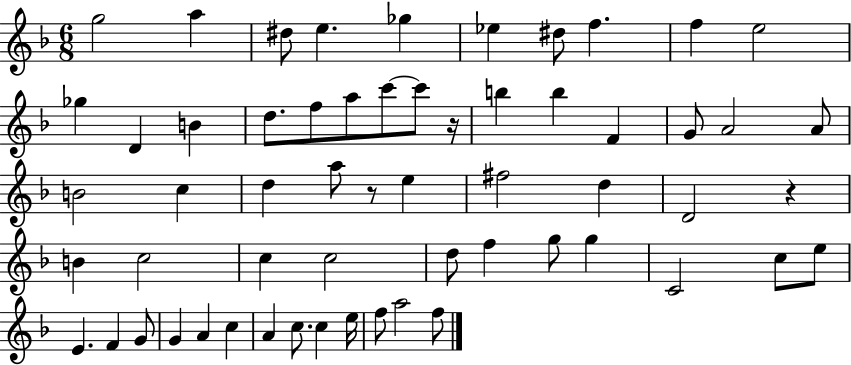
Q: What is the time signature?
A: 6/8